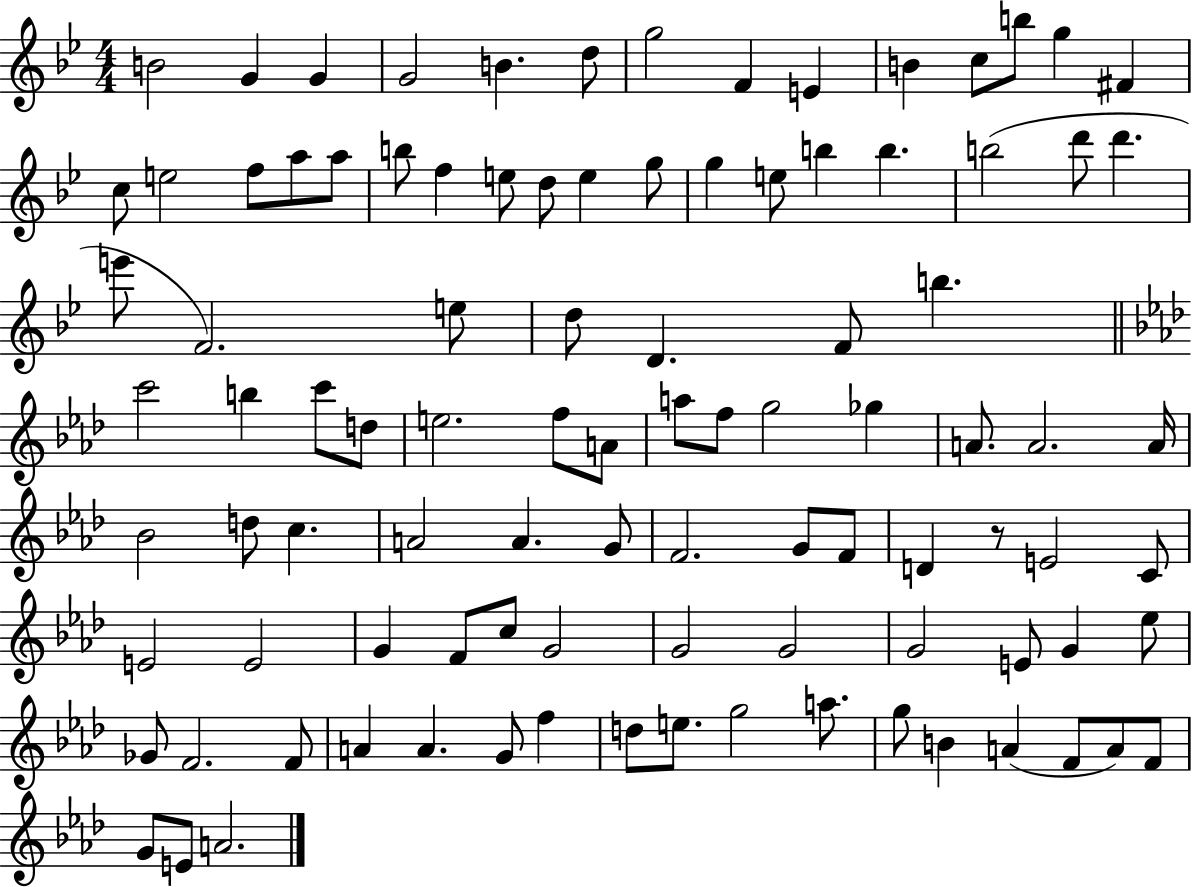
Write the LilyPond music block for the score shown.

{
  \clef treble
  \numericTimeSignature
  \time 4/4
  \key bes \major
  b'2 g'4 g'4 | g'2 b'4. d''8 | g''2 f'4 e'4 | b'4 c''8 b''8 g''4 fis'4 | \break c''8 e''2 f''8 a''8 a''8 | b''8 f''4 e''8 d''8 e''4 g''8 | g''4 e''8 b''4 b''4. | b''2( d'''8 d'''4. | \break e'''8 f'2.) e''8 | d''8 d'4. f'8 b''4. | \bar "||" \break \key aes \major c'''2 b''4 c'''8 d''8 | e''2. f''8 a'8 | a''8 f''8 g''2 ges''4 | a'8. a'2. a'16 | \break bes'2 d''8 c''4. | a'2 a'4. g'8 | f'2. g'8 f'8 | d'4 r8 e'2 c'8 | \break e'2 e'2 | g'4 f'8 c''8 g'2 | g'2 g'2 | g'2 e'8 g'4 ees''8 | \break ges'8 f'2. f'8 | a'4 a'4. g'8 f''4 | d''8 e''8. g''2 a''8. | g''8 b'4 a'4( f'8 a'8) f'8 | \break g'8 e'8 a'2. | \bar "|."
}